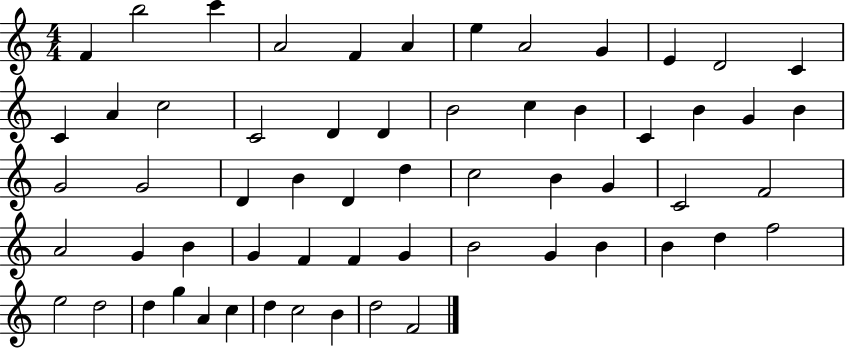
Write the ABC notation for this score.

X:1
T:
M:4/4
L:1/8
K:C
F2 b4 c'2 | A4 F2 A2 | e2 A4 G2 | E2 D4 C2 |
C2 A2 c4 | C4 D2 D2 | B4 c2 B2 | C2 B2 G2 B2 |
G4 G4 | D2 B2 D2 d2 | c4 B2 G2 | C4 F4 |
A4 G2 B2 | G2 F2 F2 G2 | B4 G2 B2 | B2 d2 f4 |
e4 d4 | d2 g2 A2 c2 | d2 c4 B2 | d4 F4 |]